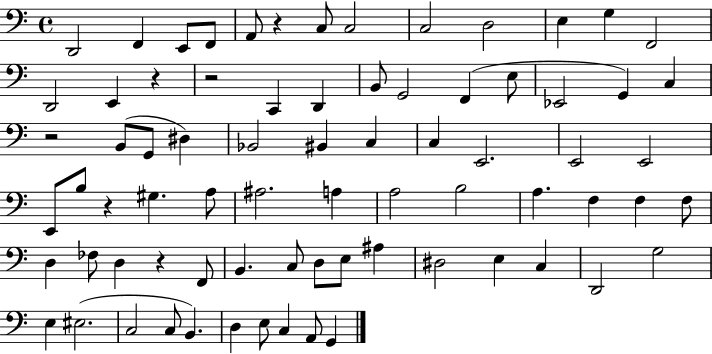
D2/h F2/q E2/e F2/e A2/e R/q C3/e C3/h C3/h D3/h E3/q G3/q F2/h D2/h E2/q R/q R/h C2/q D2/q B2/e G2/h F2/q E3/e Eb2/h G2/q C3/q R/h B2/e G2/e D#3/q Bb2/h B#2/q C3/q C3/q E2/h. E2/h E2/h E2/e B3/e R/q G#3/q. A3/e A#3/h. A3/q A3/h B3/h A3/q. F3/q F3/q F3/e D3/q Fb3/e D3/q R/q F2/e B2/q. C3/e D3/e E3/e A#3/q D#3/h E3/q C3/q D2/h G3/h E3/q E#3/h. C3/h C3/e B2/q. D3/q E3/e C3/q A2/e G2/q